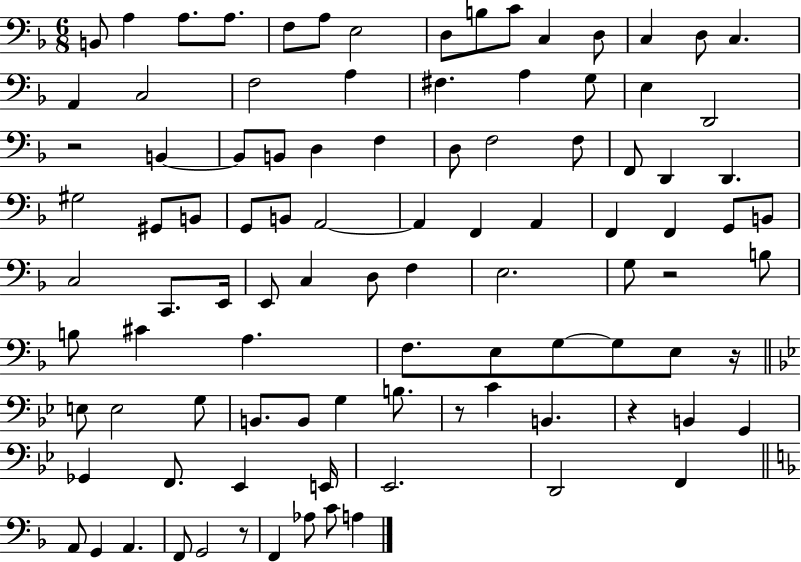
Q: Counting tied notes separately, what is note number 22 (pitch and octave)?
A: G3